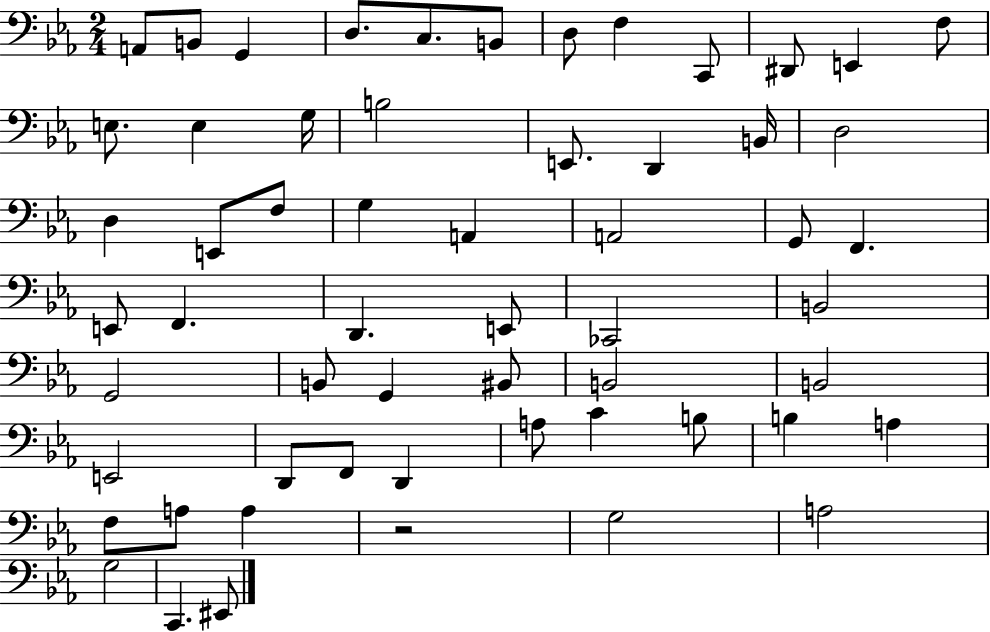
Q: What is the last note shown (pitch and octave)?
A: E#2